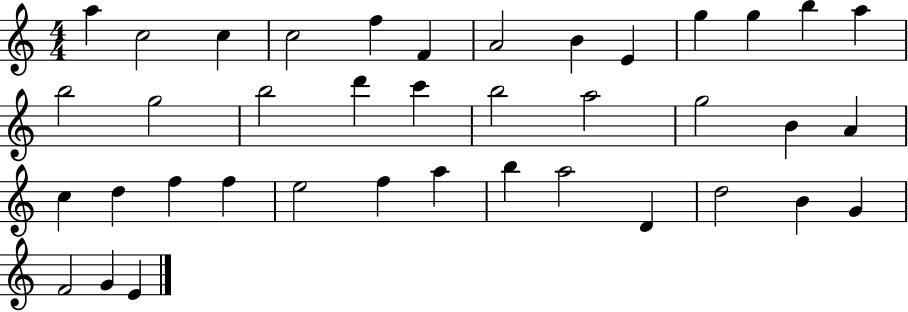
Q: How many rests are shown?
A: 0